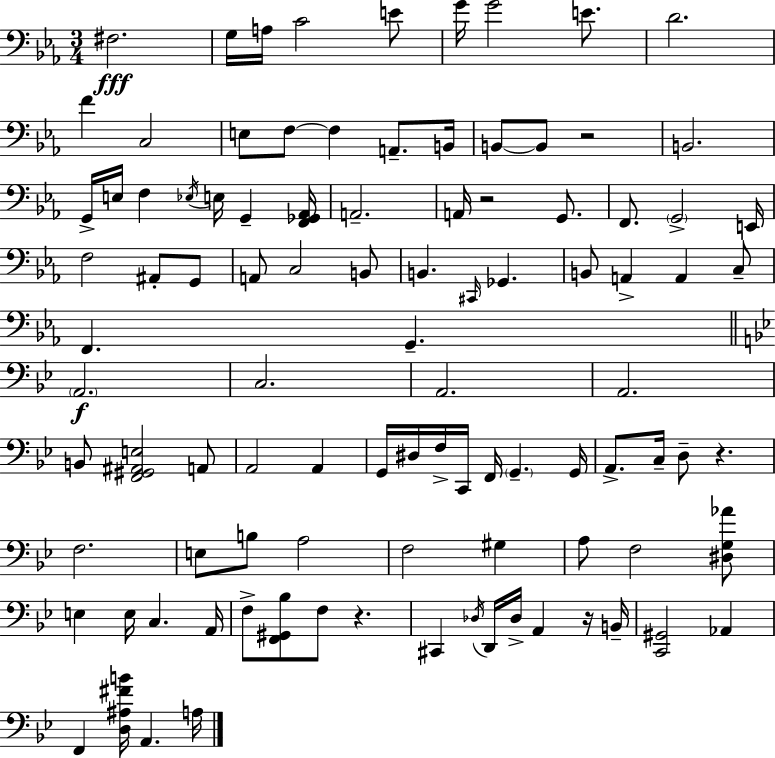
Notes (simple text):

F#3/h. G3/s A3/s C4/h E4/e G4/s G4/h E4/e. D4/h. F4/q C3/h E3/e F3/e F3/q A2/e. B2/s B2/e B2/e R/h B2/h. G2/s E3/s F3/q {Eb3/s} E3/s G2/q [F2,Gb2,Ab2]/s A2/h. A2/s R/h G2/e. F2/e. G2/h E2/s F3/h A#2/e G2/e A2/e C3/h B2/e B2/q. {C#2/s} Gb2/q. B2/e A2/q A2/q C3/e F2/q. G2/q. A2/h. C3/h. A2/h. A2/h. B2/e [F2,G#2,A#2,E3]/h A2/e A2/h A2/q G2/s D#3/s F3/s C2/s F2/s G2/q. G2/s A2/e. C3/s D3/e R/q. F3/h. E3/e B3/e A3/h F3/h G#3/q A3/e F3/h [D#3,G3,Ab4]/e E3/q E3/s C3/q. A2/s F3/e [F2,G#2,Bb3]/e F3/e R/q. C#2/q {Db3/s} D2/s Db3/s A2/q R/s B2/s [C2,G#2]/h Ab2/q F2/q [D3,A#3,F#4,B4]/s A2/q. A3/s